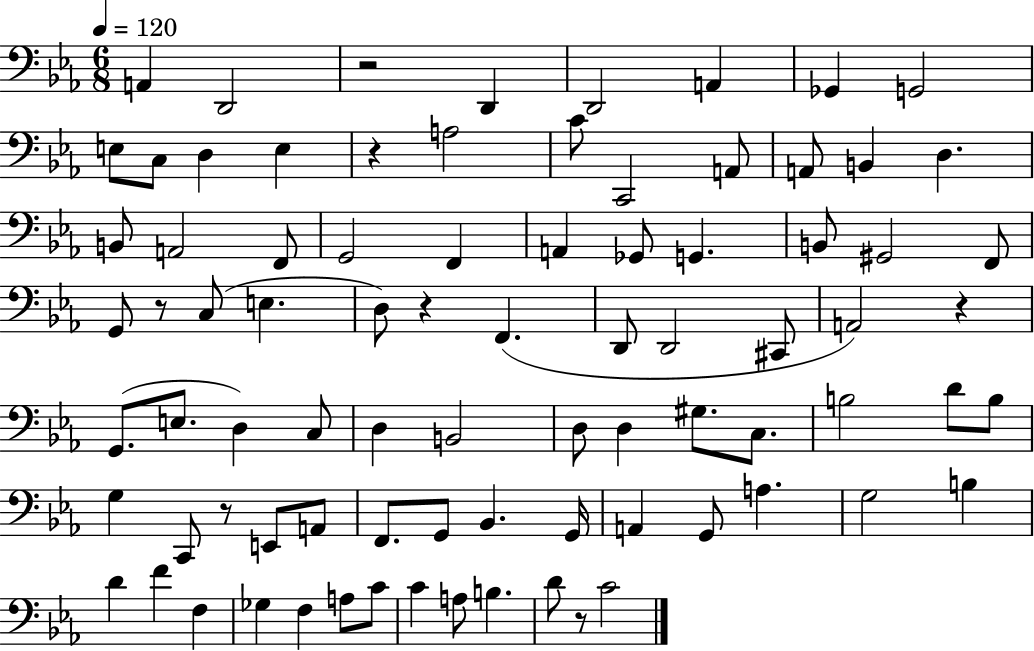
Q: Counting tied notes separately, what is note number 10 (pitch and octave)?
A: D3